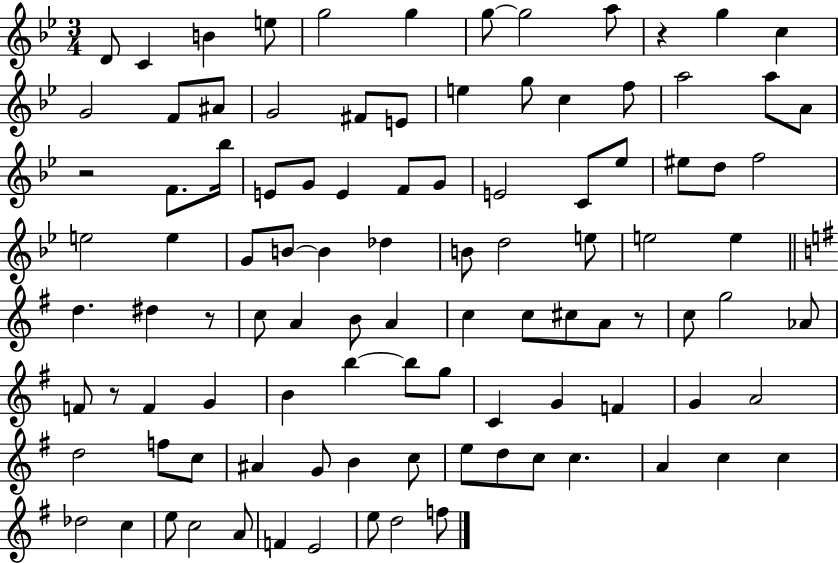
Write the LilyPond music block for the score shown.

{
  \clef treble
  \numericTimeSignature
  \time 3/4
  \key bes \major
  d'8 c'4 b'4 e''8 | g''2 g''4 | g''8~ g''2 a''8 | r4 g''4 c''4 | \break g'2 f'8 ais'8 | g'2 fis'8 e'8 | e''4 g''8 c''4 f''8 | a''2 a''8 a'8 | \break r2 f'8. bes''16 | e'8 g'8 e'4 f'8 g'8 | e'2 c'8 ees''8 | eis''8 d''8 f''2 | \break e''2 e''4 | g'8 b'8~ b'4 des''4 | b'8 d''2 e''8 | e''2 e''4 | \break \bar "||" \break \key g \major d''4. dis''4 r8 | c''8 a'4 b'8 a'4 | c''4 c''8 cis''8 a'8 r8 | c''8 g''2 aes'8 | \break f'8 r8 f'4 g'4 | b'4 b''4~ b''8 g''8 | c'4 g'4 f'4 | g'4 a'2 | \break d''2 f''8 c''8 | ais'4 g'8 b'4 c''8 | e''8 d''8 c''8 c''4. | a'4 c''4 c''4 | \break des''2 c''4 | e''8 c''2 a'8 | f'4 e'2 | e''8 d''2 f''8 | \break \bar "|."
}